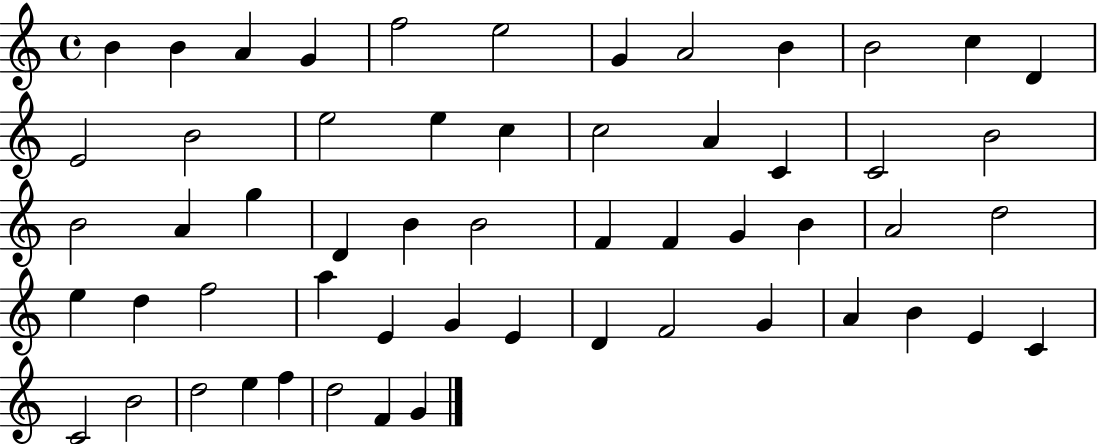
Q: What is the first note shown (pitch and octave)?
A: B4